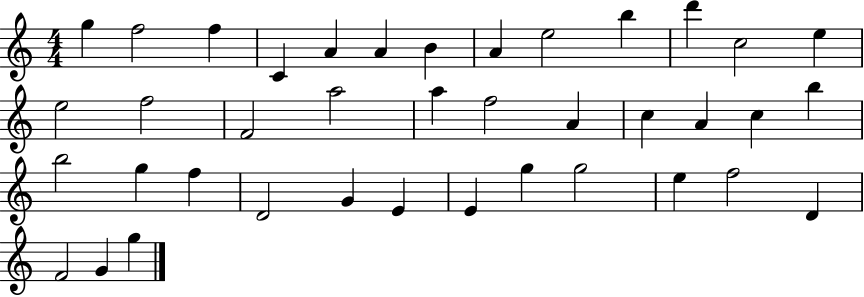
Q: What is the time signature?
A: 4/4